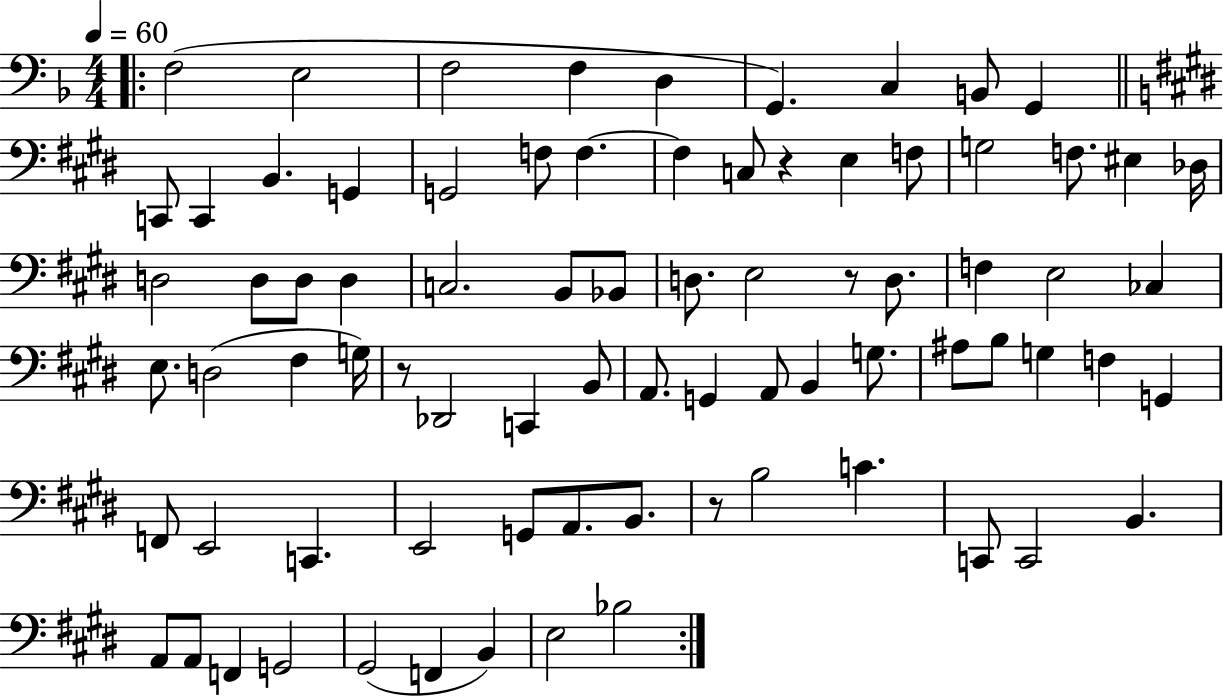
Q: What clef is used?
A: bass